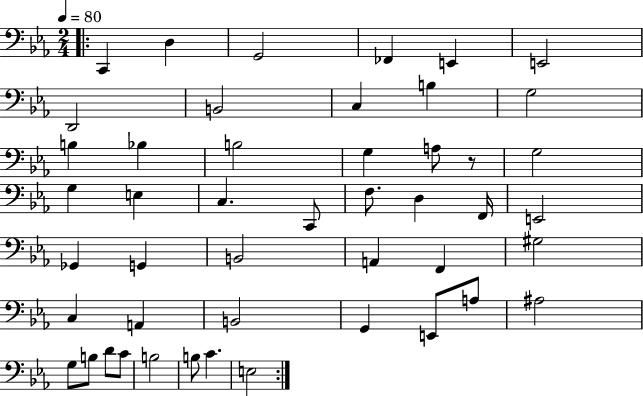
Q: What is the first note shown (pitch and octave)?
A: C2